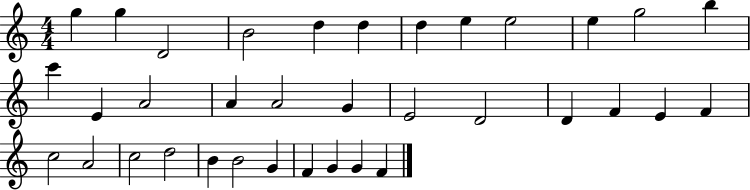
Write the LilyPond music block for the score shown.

{
  \clef treble
  \numericTimeSignature
  \time 4/4
  \key c \major
  g''4 g''4 d'2 | b'2 d''4 d''4 | d''4 e''4 e''2 | e''4 g''2 b''4 | \break c'''4 e'4 a'2 | a'4 a'2 g'4 | e'2 d'2 | d'4 f'4 e'4 f'4 | \break c''2 a'2 | c''2 d''2 | b'4 b'2 g'4 | f'4 g'4 g'4 f'4 | \break \bar "|."
}